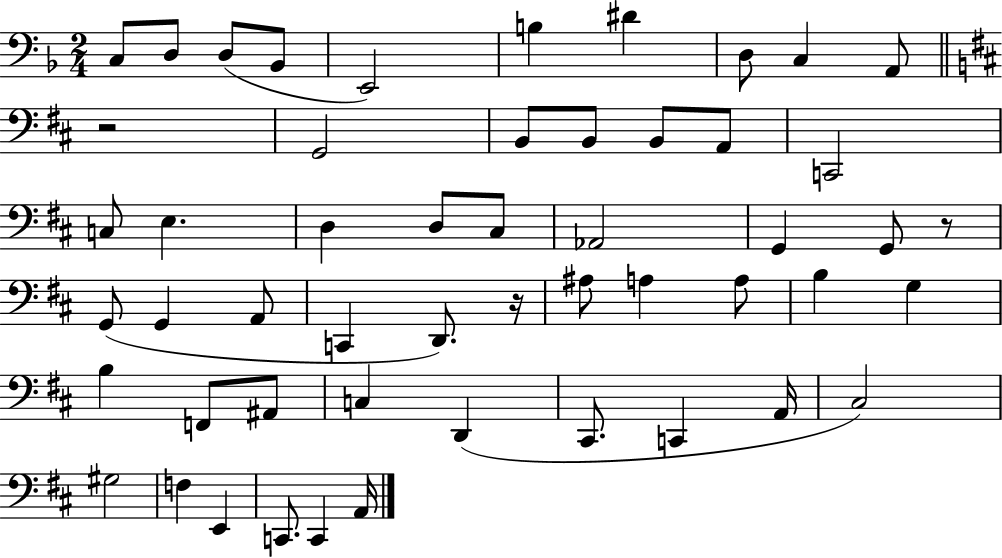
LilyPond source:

{
  \clef bass
  \numericTimeSignature
  \time 2/4
  \key f \major
  c8 d8 d8( bes,8 | e,2) | b4 dis'4 | d8 c4 a,8 | \break \bar "||" \break \key d \major r2 | g,2 | b,8 b,8 b,8 a,8 | c,2 | \break c8 e4. | d4 d8 cis8 | aes,2 | g,4 g,8 r8 | \break g,8( g,4 a,8 | c,4 d,8.) r16 | ais8 a4 a8 | b4 g4 | \break b4 f,8 ais,8 | c4 d,4( | cis,8. c,4 a,16 | cis2) | \break gis2 | f4 e,4 | c,8. c,4 a,16 | \bar "|."
}